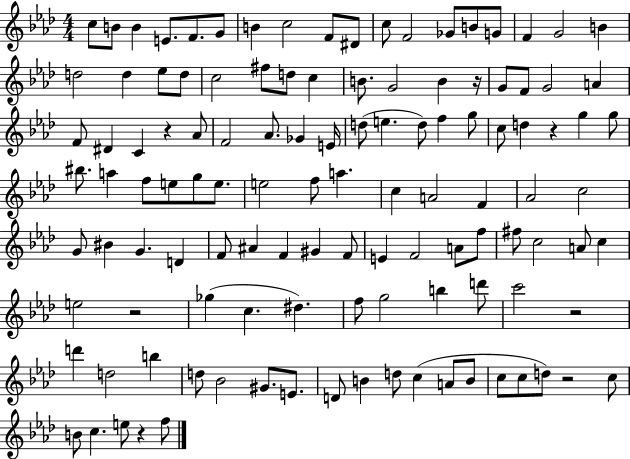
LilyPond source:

{
  \clef treble
  \numericTimeSignature
  \time 4/4
  \key aes \major
  c''8 b'8 b'4 e'8. f'8. g'8 | b'4 c''2 f'8 dis'8 | c''8 f'2 ges'8 b'8 g'8 | f'4 g'2 b'4 | \break d''2 d''4 ees''8 d''8 | c''2 fis''8 d''8 c''4 | b'8. g'2 b'4 r16 | g'8 f'8 g'2 a'4 | \break f'8 dis'4 c'4 r4 aes'8 | f'2 aes'8. ges'4 e'16 | d''8( e''4. d''8) f''4 g''8 | c''8 d''4 r4 g''4 g''8 | \break bis''8. a''4 f''8 e''8 g''8 e''8. | e''2 f''8 a''4. | c''4 a'2 f'4 | aes'2 c''2 | \break g'8 bis'4 g'4. d'4 | f'8 ais'4 f'4 gis'4 f'8 | e'4 f'2 a'8 f''8 | fis''8 c''2 a'8 c''4 | \break e''2 r2 | ges''4( c''4. dis''4.) | f''8 g''2 b''4 d'''8 | c'''2 r2 | \break d'''4 d''2 b''4 | d''8 bes'2 gis'8. e'8. | d'8 b'4 d''8 c''4( a'8 b'8 | c''8 c''8 d''8) r2 c''8 | \break b'8 c''4. e''8 r4 f''8 | \bar "|."
}